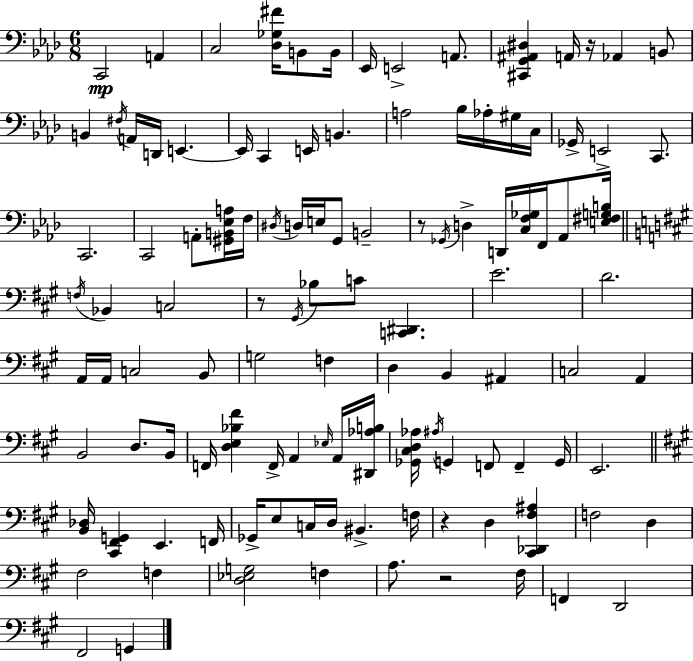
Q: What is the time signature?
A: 6/8